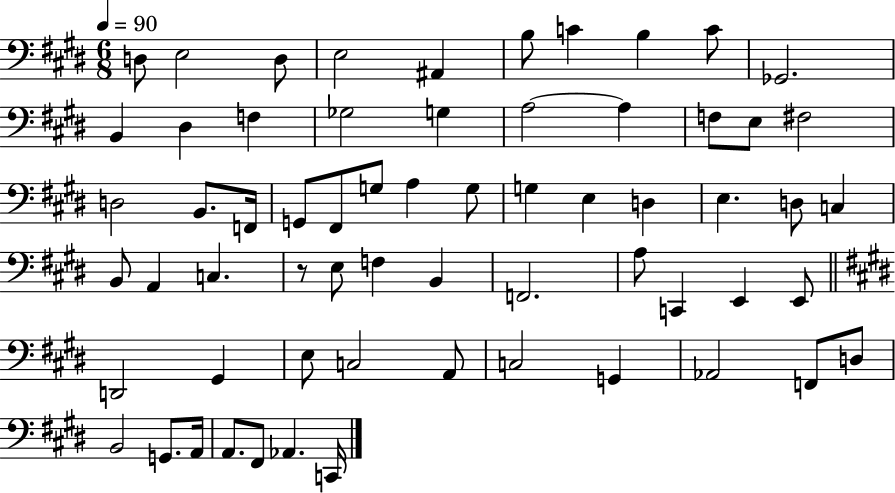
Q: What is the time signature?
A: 6/8